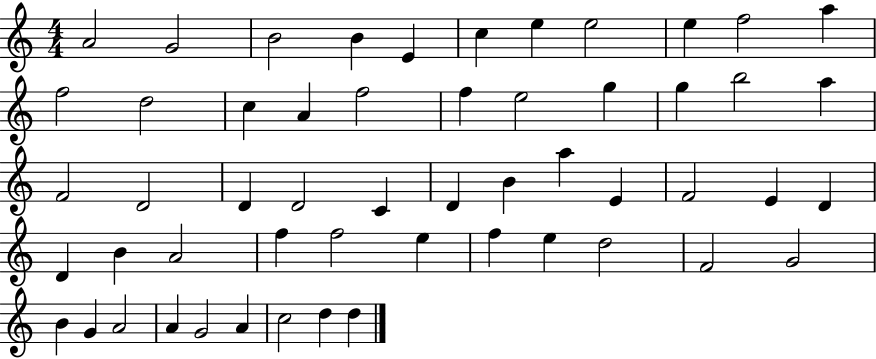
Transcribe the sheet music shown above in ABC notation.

X:1
T:
M:4/4
L:1/8
K:C
A4 G4 | B4 B2 E2 | c2 e2 e4 | e2 f4 a2 |
f4 d4 | c2 A2 f4 | f2 e4 g2 | g2 b4 a2 |
F4 D4 | D2 D4 C2 | D2 B2 a2 E2 | F4 E2 D2 |
D2 B2 A4 | f2 f4 e2 | f2 e2 d4 | F4 G4 |
B2 G2 A4 | A2 G4 A2 | c4 d2 d2 |]